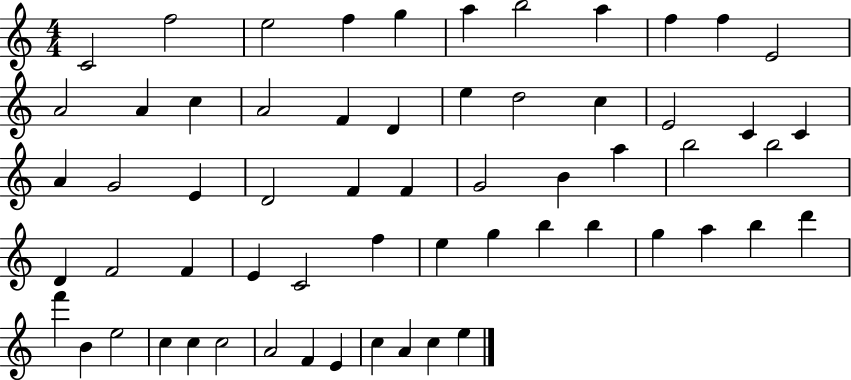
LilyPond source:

{
  \clef treble
  \numericTimeSignature
  \time 4/4
  \key c \major
  c'2 f''2 | e''2 f''4 g''4 | a''4 b''2 a''4 | f''4 f''4 e'2 | \break a'2 a'4 c''4 | a'2 f'4 d'4 | e''4 d''2 c''4 | e'2 c'4 c'4 | \break a'4 g'2 e'4 | d'2 f'4 f'4 | g'2 b'4 a''4 | b''2 b''2 | \break d'4 f'2 f'4 | e'4 c'2 f''4 | e''4 g''4 b''4 b''4 | g''4 a''4 b''4 d'''4 | \break f'''4 b'4 e''2 | c''4 c''4 c''2 | a'2 f'4 e'4 | c''4 a'4 c''4 e''4 | \break \bar "|."
}